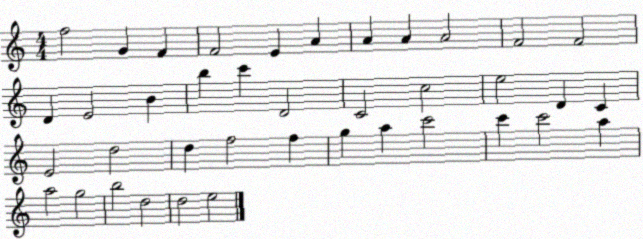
X:1
T:
M:4/4
L:1/8
K:C
f4 G2 F2 | F4 E2 A2 | A2 A2 A4 | F4 F4 |
D2 E4 B2 | b2 c'2 D4 | C4 c4 | e4 D2 C2 |
E4 d4 | d2 f4 f2 | g2 a2 c'4 | c'2 c'4 a2 |
a4 g4 | b4 d4 | d4 e4 |]